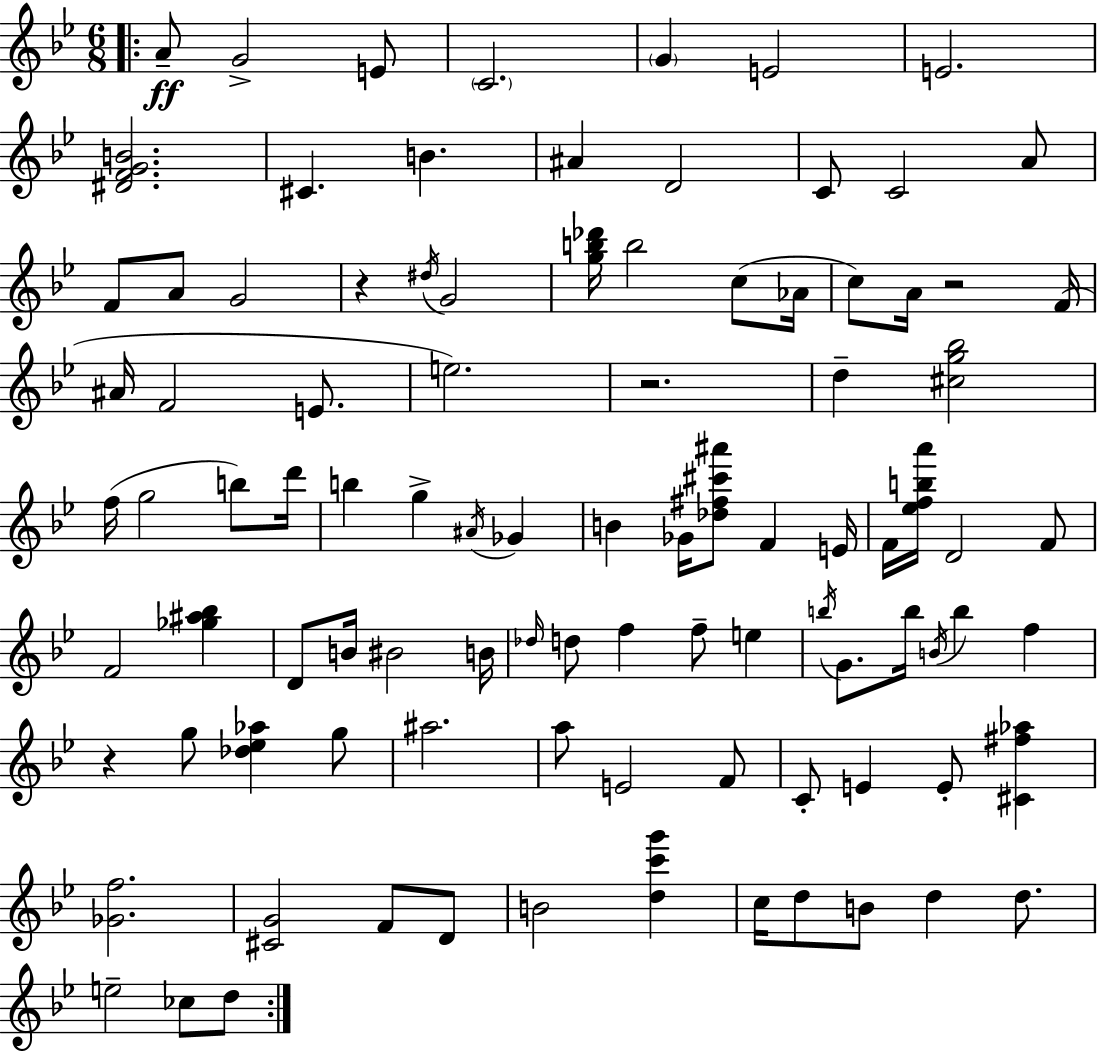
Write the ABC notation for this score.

X:1
T:
M:6/8
L:1/8
K:Bb
|: !ff!!tenuto!A !accent!G4 =E | C6 | G2 =E4 | =E6 |
[^DFG=B]6 | ^C3 =B3 | ^A2 D4 | C C4 A |
F A G4 | z2 {/^d/2} G4 | [g=b_d']/2 =b4 (c _A/2 | c) A/2 z4 (F/2 |
^A/2 F4 =E3/2 | =e6) | z6 | !tenuto!d2 [^cgb]4 |
(f/2 g4 =b) d'/2 | =b2 !accent!g2 {/^A/2} _G2 | =B2 _G/2 [_d^f^c'^a'] =F2 =E/2 | F/2 [ef=ba']/2 D4 F |
F4 [_g^ab]2 | D =B/2 ^B4 =B/2 | {_d/2} =d f2 !tenuto!f =e2 | {/=b/2} G3/2 =b/2 {/=B/2} =b2 f2 |
z2 g [_de_a]2 g | ^a6 | a =E4 F | .C =E2 .=E [^C^f_a]2 |
[_Gf]6 | [^CG]4 F D | =B4 [dc'g']2 | c/2 d =B d2 d3/2 |
!tenuto!=e4 _c d :|